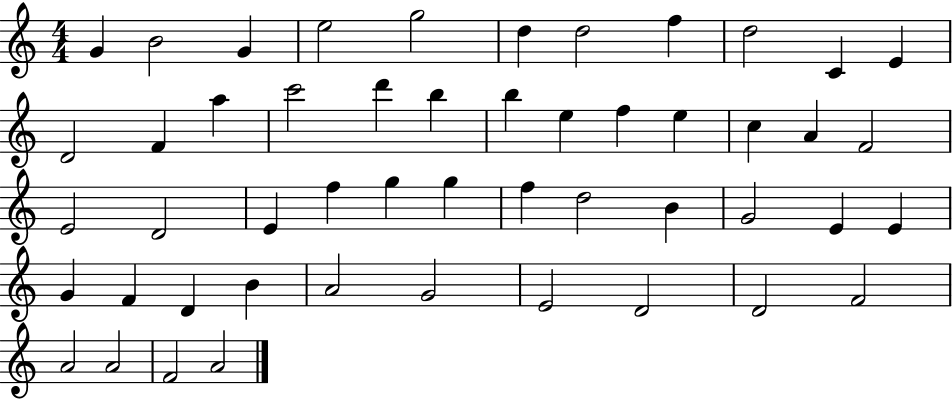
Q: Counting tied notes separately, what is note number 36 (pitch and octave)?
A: E4